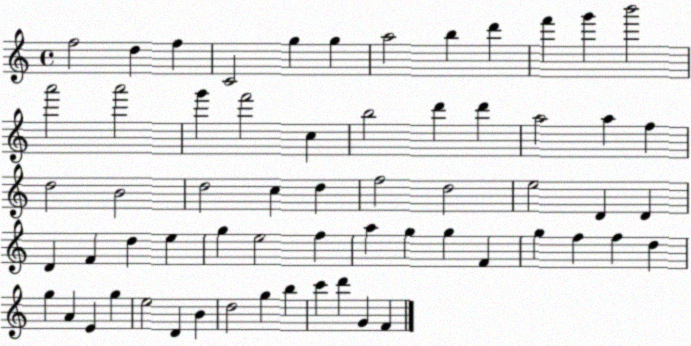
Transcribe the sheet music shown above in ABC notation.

X:1
T:
M:C
L:1/8
K:C
f4 d2 f2 | C4 g2 g2 | a4 b2 d'2 | f'2 g'2 b'4 |
a'4 a'4 | g'2 f'4 c2 | b4 d'2 d'2 | a4 a2 f2 |
d4 B4 | d4 c2 d2 | f4 d4 | e4 D2 D2 |
D2 F2 d2 e2 | g2 e4 f2 | a2 g2 g2 F2 | g2 f2 f2 d2 |
g2 A2 E2 g2 | e4 D2 B2 | d4 g2 b2 | c'2 d'2 G2 F2 |]